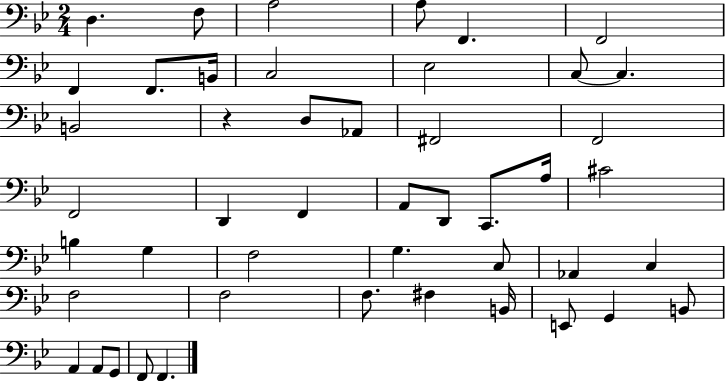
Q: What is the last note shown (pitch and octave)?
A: F2